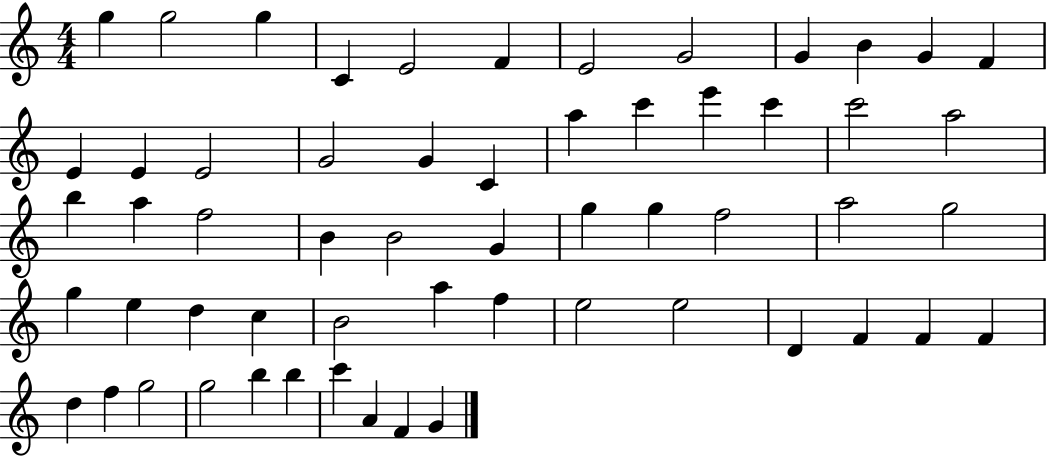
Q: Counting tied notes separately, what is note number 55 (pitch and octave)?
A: C6